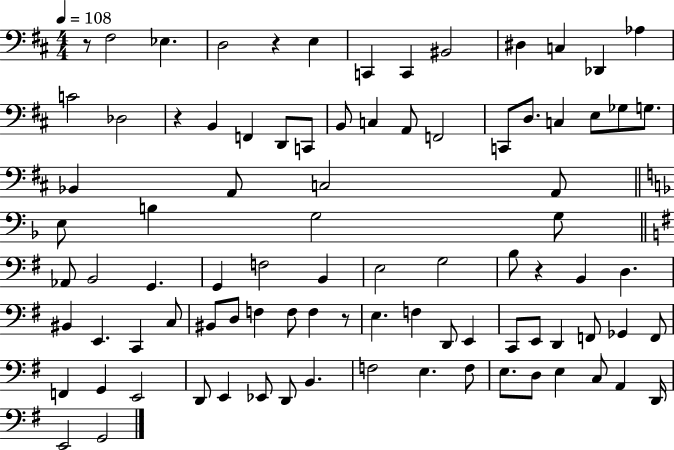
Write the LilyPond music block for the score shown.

{
  \clef bass
  \numericTimeSignature
  \time 4/4
  \key d \major
  \tempo 4 = 108
  r8 fis2 ees4. | d2 r4 e4 | c,4 c,4 bis,2 | dis4 c4 des,4 aes4 | \break c'2 des2 | r4 b,4 f,4 d,8 c,8 | b,8 c4 a,8 f,2 | c,8 d8. c4 e8 ges8 g8. | \break bes,4 a,8 c2 a,8 | \bar "||" \break \key f \major e8 b4 g2 g8 | \bar "||" \break \key g \major aes,8 b,2 g,4. | g,4 f2 b,4 | e2 g2 | b8 r4 b,4 d4. | \break bis,4 e,4. c,4 c8 | bis,8 d8 f4 f8 f4 r8 | e4. f4 d,8 e,4 | c,8 e,8 d,4 f,8 ges,4 f,8 | \break f,4 g,4 e,2 | d,8 e,4 ees,8 d,8 b,4. | f2 e4. f8 | e8. d8 e4 c8 a,4 d,16 | \break e,2 g,2 | \bar "|."
}